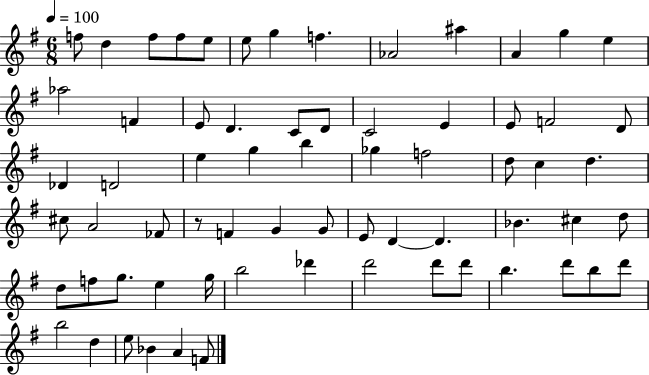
X:1
T:
M:6/8
L:1/8
Q:1/4=100
K:G
=f d2 =f =f e | e g2 =f3 | _A4 ^a2 | A2 g2 e2 |
_a4 =F2 | E D3 C D | C4 E2 | E =F4 D |
_D2 =D4 | e2 g2 b2 | _g2 =f4 | d c2 d3 |
^c A4 _F | z =F2 G2 G | E D2- D3 | _B3 ^c2 d |
d =f g3/2 e2 g/2 | b4 _d'2 | d'4 d' d' | b3 d' b d' |
b4 d2 | e _B2 A2 =F |]